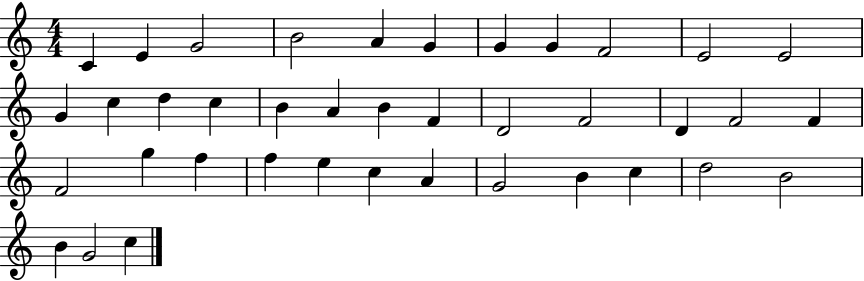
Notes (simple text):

C4/q E4/q G4/h B4/h A4/q G4/q G4/q G4/q F4/h E4/h E4/h G4/q C5/q D5/q C5/q B4/q A4/q B4/q F4/q D4/h F4/h D4/q F4/h F4/q F4/h G5/q F5/q F5/q E5/q C5/q A4/q G4/h B4/q C5/q D5/h B4/h B4/q G4/h C5/q